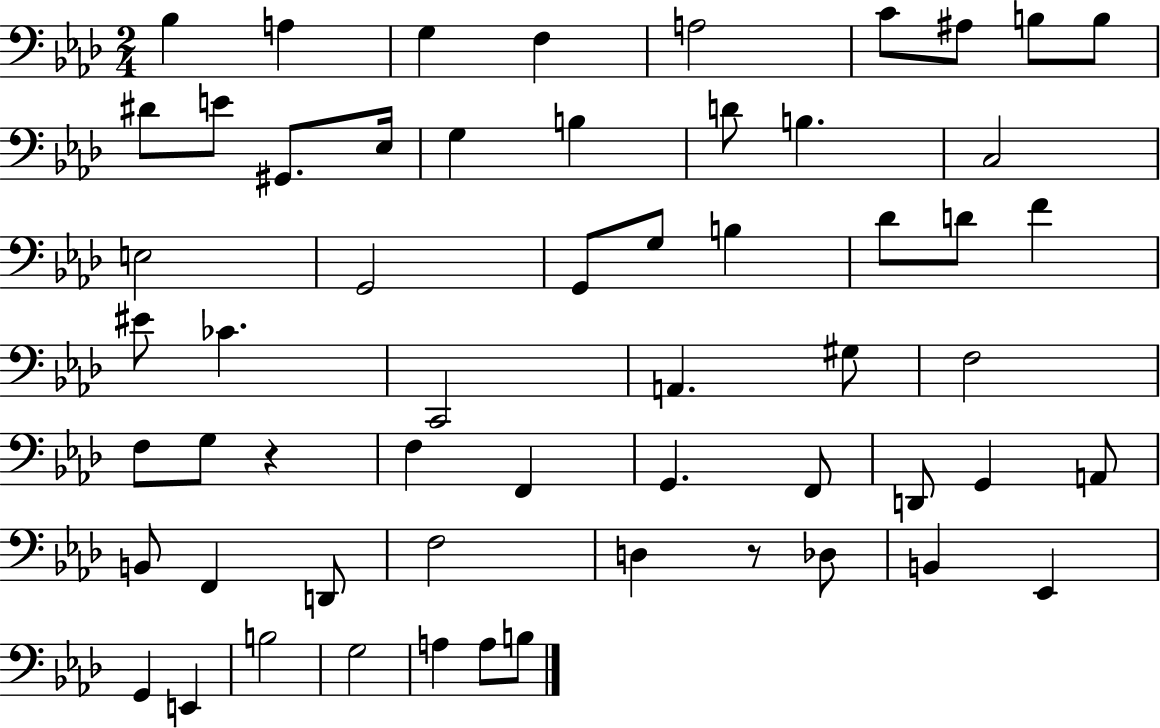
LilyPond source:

{
  \clef bass
  \numericTimeSignature
  \time 2/4
  \key aes \major
  bes4 a4 | g4 f4 | a2 | c'8 ais8 b8 b8 | \break dis'8 e'8 gis,8. ees16 | g4 b4 | d'8 b4. | c2 | \break e2 | g,2 | g,8 g8 b4 | des'8 d'8 f'4 | \break eis'8 ces'4. | c,2 | a,4. gis8 | f2 | \break f8 g8 r4 | f4 f,4 | g,4. f,8 | d,8 g,4 a,8 | \break b,8 f,4 d,8 | f2 | d4 r8 des8 | b,4 ees,4 | \break g,4 e,4 | b2 | g2 | a4 a8 b8 | \break \bar "|."
}